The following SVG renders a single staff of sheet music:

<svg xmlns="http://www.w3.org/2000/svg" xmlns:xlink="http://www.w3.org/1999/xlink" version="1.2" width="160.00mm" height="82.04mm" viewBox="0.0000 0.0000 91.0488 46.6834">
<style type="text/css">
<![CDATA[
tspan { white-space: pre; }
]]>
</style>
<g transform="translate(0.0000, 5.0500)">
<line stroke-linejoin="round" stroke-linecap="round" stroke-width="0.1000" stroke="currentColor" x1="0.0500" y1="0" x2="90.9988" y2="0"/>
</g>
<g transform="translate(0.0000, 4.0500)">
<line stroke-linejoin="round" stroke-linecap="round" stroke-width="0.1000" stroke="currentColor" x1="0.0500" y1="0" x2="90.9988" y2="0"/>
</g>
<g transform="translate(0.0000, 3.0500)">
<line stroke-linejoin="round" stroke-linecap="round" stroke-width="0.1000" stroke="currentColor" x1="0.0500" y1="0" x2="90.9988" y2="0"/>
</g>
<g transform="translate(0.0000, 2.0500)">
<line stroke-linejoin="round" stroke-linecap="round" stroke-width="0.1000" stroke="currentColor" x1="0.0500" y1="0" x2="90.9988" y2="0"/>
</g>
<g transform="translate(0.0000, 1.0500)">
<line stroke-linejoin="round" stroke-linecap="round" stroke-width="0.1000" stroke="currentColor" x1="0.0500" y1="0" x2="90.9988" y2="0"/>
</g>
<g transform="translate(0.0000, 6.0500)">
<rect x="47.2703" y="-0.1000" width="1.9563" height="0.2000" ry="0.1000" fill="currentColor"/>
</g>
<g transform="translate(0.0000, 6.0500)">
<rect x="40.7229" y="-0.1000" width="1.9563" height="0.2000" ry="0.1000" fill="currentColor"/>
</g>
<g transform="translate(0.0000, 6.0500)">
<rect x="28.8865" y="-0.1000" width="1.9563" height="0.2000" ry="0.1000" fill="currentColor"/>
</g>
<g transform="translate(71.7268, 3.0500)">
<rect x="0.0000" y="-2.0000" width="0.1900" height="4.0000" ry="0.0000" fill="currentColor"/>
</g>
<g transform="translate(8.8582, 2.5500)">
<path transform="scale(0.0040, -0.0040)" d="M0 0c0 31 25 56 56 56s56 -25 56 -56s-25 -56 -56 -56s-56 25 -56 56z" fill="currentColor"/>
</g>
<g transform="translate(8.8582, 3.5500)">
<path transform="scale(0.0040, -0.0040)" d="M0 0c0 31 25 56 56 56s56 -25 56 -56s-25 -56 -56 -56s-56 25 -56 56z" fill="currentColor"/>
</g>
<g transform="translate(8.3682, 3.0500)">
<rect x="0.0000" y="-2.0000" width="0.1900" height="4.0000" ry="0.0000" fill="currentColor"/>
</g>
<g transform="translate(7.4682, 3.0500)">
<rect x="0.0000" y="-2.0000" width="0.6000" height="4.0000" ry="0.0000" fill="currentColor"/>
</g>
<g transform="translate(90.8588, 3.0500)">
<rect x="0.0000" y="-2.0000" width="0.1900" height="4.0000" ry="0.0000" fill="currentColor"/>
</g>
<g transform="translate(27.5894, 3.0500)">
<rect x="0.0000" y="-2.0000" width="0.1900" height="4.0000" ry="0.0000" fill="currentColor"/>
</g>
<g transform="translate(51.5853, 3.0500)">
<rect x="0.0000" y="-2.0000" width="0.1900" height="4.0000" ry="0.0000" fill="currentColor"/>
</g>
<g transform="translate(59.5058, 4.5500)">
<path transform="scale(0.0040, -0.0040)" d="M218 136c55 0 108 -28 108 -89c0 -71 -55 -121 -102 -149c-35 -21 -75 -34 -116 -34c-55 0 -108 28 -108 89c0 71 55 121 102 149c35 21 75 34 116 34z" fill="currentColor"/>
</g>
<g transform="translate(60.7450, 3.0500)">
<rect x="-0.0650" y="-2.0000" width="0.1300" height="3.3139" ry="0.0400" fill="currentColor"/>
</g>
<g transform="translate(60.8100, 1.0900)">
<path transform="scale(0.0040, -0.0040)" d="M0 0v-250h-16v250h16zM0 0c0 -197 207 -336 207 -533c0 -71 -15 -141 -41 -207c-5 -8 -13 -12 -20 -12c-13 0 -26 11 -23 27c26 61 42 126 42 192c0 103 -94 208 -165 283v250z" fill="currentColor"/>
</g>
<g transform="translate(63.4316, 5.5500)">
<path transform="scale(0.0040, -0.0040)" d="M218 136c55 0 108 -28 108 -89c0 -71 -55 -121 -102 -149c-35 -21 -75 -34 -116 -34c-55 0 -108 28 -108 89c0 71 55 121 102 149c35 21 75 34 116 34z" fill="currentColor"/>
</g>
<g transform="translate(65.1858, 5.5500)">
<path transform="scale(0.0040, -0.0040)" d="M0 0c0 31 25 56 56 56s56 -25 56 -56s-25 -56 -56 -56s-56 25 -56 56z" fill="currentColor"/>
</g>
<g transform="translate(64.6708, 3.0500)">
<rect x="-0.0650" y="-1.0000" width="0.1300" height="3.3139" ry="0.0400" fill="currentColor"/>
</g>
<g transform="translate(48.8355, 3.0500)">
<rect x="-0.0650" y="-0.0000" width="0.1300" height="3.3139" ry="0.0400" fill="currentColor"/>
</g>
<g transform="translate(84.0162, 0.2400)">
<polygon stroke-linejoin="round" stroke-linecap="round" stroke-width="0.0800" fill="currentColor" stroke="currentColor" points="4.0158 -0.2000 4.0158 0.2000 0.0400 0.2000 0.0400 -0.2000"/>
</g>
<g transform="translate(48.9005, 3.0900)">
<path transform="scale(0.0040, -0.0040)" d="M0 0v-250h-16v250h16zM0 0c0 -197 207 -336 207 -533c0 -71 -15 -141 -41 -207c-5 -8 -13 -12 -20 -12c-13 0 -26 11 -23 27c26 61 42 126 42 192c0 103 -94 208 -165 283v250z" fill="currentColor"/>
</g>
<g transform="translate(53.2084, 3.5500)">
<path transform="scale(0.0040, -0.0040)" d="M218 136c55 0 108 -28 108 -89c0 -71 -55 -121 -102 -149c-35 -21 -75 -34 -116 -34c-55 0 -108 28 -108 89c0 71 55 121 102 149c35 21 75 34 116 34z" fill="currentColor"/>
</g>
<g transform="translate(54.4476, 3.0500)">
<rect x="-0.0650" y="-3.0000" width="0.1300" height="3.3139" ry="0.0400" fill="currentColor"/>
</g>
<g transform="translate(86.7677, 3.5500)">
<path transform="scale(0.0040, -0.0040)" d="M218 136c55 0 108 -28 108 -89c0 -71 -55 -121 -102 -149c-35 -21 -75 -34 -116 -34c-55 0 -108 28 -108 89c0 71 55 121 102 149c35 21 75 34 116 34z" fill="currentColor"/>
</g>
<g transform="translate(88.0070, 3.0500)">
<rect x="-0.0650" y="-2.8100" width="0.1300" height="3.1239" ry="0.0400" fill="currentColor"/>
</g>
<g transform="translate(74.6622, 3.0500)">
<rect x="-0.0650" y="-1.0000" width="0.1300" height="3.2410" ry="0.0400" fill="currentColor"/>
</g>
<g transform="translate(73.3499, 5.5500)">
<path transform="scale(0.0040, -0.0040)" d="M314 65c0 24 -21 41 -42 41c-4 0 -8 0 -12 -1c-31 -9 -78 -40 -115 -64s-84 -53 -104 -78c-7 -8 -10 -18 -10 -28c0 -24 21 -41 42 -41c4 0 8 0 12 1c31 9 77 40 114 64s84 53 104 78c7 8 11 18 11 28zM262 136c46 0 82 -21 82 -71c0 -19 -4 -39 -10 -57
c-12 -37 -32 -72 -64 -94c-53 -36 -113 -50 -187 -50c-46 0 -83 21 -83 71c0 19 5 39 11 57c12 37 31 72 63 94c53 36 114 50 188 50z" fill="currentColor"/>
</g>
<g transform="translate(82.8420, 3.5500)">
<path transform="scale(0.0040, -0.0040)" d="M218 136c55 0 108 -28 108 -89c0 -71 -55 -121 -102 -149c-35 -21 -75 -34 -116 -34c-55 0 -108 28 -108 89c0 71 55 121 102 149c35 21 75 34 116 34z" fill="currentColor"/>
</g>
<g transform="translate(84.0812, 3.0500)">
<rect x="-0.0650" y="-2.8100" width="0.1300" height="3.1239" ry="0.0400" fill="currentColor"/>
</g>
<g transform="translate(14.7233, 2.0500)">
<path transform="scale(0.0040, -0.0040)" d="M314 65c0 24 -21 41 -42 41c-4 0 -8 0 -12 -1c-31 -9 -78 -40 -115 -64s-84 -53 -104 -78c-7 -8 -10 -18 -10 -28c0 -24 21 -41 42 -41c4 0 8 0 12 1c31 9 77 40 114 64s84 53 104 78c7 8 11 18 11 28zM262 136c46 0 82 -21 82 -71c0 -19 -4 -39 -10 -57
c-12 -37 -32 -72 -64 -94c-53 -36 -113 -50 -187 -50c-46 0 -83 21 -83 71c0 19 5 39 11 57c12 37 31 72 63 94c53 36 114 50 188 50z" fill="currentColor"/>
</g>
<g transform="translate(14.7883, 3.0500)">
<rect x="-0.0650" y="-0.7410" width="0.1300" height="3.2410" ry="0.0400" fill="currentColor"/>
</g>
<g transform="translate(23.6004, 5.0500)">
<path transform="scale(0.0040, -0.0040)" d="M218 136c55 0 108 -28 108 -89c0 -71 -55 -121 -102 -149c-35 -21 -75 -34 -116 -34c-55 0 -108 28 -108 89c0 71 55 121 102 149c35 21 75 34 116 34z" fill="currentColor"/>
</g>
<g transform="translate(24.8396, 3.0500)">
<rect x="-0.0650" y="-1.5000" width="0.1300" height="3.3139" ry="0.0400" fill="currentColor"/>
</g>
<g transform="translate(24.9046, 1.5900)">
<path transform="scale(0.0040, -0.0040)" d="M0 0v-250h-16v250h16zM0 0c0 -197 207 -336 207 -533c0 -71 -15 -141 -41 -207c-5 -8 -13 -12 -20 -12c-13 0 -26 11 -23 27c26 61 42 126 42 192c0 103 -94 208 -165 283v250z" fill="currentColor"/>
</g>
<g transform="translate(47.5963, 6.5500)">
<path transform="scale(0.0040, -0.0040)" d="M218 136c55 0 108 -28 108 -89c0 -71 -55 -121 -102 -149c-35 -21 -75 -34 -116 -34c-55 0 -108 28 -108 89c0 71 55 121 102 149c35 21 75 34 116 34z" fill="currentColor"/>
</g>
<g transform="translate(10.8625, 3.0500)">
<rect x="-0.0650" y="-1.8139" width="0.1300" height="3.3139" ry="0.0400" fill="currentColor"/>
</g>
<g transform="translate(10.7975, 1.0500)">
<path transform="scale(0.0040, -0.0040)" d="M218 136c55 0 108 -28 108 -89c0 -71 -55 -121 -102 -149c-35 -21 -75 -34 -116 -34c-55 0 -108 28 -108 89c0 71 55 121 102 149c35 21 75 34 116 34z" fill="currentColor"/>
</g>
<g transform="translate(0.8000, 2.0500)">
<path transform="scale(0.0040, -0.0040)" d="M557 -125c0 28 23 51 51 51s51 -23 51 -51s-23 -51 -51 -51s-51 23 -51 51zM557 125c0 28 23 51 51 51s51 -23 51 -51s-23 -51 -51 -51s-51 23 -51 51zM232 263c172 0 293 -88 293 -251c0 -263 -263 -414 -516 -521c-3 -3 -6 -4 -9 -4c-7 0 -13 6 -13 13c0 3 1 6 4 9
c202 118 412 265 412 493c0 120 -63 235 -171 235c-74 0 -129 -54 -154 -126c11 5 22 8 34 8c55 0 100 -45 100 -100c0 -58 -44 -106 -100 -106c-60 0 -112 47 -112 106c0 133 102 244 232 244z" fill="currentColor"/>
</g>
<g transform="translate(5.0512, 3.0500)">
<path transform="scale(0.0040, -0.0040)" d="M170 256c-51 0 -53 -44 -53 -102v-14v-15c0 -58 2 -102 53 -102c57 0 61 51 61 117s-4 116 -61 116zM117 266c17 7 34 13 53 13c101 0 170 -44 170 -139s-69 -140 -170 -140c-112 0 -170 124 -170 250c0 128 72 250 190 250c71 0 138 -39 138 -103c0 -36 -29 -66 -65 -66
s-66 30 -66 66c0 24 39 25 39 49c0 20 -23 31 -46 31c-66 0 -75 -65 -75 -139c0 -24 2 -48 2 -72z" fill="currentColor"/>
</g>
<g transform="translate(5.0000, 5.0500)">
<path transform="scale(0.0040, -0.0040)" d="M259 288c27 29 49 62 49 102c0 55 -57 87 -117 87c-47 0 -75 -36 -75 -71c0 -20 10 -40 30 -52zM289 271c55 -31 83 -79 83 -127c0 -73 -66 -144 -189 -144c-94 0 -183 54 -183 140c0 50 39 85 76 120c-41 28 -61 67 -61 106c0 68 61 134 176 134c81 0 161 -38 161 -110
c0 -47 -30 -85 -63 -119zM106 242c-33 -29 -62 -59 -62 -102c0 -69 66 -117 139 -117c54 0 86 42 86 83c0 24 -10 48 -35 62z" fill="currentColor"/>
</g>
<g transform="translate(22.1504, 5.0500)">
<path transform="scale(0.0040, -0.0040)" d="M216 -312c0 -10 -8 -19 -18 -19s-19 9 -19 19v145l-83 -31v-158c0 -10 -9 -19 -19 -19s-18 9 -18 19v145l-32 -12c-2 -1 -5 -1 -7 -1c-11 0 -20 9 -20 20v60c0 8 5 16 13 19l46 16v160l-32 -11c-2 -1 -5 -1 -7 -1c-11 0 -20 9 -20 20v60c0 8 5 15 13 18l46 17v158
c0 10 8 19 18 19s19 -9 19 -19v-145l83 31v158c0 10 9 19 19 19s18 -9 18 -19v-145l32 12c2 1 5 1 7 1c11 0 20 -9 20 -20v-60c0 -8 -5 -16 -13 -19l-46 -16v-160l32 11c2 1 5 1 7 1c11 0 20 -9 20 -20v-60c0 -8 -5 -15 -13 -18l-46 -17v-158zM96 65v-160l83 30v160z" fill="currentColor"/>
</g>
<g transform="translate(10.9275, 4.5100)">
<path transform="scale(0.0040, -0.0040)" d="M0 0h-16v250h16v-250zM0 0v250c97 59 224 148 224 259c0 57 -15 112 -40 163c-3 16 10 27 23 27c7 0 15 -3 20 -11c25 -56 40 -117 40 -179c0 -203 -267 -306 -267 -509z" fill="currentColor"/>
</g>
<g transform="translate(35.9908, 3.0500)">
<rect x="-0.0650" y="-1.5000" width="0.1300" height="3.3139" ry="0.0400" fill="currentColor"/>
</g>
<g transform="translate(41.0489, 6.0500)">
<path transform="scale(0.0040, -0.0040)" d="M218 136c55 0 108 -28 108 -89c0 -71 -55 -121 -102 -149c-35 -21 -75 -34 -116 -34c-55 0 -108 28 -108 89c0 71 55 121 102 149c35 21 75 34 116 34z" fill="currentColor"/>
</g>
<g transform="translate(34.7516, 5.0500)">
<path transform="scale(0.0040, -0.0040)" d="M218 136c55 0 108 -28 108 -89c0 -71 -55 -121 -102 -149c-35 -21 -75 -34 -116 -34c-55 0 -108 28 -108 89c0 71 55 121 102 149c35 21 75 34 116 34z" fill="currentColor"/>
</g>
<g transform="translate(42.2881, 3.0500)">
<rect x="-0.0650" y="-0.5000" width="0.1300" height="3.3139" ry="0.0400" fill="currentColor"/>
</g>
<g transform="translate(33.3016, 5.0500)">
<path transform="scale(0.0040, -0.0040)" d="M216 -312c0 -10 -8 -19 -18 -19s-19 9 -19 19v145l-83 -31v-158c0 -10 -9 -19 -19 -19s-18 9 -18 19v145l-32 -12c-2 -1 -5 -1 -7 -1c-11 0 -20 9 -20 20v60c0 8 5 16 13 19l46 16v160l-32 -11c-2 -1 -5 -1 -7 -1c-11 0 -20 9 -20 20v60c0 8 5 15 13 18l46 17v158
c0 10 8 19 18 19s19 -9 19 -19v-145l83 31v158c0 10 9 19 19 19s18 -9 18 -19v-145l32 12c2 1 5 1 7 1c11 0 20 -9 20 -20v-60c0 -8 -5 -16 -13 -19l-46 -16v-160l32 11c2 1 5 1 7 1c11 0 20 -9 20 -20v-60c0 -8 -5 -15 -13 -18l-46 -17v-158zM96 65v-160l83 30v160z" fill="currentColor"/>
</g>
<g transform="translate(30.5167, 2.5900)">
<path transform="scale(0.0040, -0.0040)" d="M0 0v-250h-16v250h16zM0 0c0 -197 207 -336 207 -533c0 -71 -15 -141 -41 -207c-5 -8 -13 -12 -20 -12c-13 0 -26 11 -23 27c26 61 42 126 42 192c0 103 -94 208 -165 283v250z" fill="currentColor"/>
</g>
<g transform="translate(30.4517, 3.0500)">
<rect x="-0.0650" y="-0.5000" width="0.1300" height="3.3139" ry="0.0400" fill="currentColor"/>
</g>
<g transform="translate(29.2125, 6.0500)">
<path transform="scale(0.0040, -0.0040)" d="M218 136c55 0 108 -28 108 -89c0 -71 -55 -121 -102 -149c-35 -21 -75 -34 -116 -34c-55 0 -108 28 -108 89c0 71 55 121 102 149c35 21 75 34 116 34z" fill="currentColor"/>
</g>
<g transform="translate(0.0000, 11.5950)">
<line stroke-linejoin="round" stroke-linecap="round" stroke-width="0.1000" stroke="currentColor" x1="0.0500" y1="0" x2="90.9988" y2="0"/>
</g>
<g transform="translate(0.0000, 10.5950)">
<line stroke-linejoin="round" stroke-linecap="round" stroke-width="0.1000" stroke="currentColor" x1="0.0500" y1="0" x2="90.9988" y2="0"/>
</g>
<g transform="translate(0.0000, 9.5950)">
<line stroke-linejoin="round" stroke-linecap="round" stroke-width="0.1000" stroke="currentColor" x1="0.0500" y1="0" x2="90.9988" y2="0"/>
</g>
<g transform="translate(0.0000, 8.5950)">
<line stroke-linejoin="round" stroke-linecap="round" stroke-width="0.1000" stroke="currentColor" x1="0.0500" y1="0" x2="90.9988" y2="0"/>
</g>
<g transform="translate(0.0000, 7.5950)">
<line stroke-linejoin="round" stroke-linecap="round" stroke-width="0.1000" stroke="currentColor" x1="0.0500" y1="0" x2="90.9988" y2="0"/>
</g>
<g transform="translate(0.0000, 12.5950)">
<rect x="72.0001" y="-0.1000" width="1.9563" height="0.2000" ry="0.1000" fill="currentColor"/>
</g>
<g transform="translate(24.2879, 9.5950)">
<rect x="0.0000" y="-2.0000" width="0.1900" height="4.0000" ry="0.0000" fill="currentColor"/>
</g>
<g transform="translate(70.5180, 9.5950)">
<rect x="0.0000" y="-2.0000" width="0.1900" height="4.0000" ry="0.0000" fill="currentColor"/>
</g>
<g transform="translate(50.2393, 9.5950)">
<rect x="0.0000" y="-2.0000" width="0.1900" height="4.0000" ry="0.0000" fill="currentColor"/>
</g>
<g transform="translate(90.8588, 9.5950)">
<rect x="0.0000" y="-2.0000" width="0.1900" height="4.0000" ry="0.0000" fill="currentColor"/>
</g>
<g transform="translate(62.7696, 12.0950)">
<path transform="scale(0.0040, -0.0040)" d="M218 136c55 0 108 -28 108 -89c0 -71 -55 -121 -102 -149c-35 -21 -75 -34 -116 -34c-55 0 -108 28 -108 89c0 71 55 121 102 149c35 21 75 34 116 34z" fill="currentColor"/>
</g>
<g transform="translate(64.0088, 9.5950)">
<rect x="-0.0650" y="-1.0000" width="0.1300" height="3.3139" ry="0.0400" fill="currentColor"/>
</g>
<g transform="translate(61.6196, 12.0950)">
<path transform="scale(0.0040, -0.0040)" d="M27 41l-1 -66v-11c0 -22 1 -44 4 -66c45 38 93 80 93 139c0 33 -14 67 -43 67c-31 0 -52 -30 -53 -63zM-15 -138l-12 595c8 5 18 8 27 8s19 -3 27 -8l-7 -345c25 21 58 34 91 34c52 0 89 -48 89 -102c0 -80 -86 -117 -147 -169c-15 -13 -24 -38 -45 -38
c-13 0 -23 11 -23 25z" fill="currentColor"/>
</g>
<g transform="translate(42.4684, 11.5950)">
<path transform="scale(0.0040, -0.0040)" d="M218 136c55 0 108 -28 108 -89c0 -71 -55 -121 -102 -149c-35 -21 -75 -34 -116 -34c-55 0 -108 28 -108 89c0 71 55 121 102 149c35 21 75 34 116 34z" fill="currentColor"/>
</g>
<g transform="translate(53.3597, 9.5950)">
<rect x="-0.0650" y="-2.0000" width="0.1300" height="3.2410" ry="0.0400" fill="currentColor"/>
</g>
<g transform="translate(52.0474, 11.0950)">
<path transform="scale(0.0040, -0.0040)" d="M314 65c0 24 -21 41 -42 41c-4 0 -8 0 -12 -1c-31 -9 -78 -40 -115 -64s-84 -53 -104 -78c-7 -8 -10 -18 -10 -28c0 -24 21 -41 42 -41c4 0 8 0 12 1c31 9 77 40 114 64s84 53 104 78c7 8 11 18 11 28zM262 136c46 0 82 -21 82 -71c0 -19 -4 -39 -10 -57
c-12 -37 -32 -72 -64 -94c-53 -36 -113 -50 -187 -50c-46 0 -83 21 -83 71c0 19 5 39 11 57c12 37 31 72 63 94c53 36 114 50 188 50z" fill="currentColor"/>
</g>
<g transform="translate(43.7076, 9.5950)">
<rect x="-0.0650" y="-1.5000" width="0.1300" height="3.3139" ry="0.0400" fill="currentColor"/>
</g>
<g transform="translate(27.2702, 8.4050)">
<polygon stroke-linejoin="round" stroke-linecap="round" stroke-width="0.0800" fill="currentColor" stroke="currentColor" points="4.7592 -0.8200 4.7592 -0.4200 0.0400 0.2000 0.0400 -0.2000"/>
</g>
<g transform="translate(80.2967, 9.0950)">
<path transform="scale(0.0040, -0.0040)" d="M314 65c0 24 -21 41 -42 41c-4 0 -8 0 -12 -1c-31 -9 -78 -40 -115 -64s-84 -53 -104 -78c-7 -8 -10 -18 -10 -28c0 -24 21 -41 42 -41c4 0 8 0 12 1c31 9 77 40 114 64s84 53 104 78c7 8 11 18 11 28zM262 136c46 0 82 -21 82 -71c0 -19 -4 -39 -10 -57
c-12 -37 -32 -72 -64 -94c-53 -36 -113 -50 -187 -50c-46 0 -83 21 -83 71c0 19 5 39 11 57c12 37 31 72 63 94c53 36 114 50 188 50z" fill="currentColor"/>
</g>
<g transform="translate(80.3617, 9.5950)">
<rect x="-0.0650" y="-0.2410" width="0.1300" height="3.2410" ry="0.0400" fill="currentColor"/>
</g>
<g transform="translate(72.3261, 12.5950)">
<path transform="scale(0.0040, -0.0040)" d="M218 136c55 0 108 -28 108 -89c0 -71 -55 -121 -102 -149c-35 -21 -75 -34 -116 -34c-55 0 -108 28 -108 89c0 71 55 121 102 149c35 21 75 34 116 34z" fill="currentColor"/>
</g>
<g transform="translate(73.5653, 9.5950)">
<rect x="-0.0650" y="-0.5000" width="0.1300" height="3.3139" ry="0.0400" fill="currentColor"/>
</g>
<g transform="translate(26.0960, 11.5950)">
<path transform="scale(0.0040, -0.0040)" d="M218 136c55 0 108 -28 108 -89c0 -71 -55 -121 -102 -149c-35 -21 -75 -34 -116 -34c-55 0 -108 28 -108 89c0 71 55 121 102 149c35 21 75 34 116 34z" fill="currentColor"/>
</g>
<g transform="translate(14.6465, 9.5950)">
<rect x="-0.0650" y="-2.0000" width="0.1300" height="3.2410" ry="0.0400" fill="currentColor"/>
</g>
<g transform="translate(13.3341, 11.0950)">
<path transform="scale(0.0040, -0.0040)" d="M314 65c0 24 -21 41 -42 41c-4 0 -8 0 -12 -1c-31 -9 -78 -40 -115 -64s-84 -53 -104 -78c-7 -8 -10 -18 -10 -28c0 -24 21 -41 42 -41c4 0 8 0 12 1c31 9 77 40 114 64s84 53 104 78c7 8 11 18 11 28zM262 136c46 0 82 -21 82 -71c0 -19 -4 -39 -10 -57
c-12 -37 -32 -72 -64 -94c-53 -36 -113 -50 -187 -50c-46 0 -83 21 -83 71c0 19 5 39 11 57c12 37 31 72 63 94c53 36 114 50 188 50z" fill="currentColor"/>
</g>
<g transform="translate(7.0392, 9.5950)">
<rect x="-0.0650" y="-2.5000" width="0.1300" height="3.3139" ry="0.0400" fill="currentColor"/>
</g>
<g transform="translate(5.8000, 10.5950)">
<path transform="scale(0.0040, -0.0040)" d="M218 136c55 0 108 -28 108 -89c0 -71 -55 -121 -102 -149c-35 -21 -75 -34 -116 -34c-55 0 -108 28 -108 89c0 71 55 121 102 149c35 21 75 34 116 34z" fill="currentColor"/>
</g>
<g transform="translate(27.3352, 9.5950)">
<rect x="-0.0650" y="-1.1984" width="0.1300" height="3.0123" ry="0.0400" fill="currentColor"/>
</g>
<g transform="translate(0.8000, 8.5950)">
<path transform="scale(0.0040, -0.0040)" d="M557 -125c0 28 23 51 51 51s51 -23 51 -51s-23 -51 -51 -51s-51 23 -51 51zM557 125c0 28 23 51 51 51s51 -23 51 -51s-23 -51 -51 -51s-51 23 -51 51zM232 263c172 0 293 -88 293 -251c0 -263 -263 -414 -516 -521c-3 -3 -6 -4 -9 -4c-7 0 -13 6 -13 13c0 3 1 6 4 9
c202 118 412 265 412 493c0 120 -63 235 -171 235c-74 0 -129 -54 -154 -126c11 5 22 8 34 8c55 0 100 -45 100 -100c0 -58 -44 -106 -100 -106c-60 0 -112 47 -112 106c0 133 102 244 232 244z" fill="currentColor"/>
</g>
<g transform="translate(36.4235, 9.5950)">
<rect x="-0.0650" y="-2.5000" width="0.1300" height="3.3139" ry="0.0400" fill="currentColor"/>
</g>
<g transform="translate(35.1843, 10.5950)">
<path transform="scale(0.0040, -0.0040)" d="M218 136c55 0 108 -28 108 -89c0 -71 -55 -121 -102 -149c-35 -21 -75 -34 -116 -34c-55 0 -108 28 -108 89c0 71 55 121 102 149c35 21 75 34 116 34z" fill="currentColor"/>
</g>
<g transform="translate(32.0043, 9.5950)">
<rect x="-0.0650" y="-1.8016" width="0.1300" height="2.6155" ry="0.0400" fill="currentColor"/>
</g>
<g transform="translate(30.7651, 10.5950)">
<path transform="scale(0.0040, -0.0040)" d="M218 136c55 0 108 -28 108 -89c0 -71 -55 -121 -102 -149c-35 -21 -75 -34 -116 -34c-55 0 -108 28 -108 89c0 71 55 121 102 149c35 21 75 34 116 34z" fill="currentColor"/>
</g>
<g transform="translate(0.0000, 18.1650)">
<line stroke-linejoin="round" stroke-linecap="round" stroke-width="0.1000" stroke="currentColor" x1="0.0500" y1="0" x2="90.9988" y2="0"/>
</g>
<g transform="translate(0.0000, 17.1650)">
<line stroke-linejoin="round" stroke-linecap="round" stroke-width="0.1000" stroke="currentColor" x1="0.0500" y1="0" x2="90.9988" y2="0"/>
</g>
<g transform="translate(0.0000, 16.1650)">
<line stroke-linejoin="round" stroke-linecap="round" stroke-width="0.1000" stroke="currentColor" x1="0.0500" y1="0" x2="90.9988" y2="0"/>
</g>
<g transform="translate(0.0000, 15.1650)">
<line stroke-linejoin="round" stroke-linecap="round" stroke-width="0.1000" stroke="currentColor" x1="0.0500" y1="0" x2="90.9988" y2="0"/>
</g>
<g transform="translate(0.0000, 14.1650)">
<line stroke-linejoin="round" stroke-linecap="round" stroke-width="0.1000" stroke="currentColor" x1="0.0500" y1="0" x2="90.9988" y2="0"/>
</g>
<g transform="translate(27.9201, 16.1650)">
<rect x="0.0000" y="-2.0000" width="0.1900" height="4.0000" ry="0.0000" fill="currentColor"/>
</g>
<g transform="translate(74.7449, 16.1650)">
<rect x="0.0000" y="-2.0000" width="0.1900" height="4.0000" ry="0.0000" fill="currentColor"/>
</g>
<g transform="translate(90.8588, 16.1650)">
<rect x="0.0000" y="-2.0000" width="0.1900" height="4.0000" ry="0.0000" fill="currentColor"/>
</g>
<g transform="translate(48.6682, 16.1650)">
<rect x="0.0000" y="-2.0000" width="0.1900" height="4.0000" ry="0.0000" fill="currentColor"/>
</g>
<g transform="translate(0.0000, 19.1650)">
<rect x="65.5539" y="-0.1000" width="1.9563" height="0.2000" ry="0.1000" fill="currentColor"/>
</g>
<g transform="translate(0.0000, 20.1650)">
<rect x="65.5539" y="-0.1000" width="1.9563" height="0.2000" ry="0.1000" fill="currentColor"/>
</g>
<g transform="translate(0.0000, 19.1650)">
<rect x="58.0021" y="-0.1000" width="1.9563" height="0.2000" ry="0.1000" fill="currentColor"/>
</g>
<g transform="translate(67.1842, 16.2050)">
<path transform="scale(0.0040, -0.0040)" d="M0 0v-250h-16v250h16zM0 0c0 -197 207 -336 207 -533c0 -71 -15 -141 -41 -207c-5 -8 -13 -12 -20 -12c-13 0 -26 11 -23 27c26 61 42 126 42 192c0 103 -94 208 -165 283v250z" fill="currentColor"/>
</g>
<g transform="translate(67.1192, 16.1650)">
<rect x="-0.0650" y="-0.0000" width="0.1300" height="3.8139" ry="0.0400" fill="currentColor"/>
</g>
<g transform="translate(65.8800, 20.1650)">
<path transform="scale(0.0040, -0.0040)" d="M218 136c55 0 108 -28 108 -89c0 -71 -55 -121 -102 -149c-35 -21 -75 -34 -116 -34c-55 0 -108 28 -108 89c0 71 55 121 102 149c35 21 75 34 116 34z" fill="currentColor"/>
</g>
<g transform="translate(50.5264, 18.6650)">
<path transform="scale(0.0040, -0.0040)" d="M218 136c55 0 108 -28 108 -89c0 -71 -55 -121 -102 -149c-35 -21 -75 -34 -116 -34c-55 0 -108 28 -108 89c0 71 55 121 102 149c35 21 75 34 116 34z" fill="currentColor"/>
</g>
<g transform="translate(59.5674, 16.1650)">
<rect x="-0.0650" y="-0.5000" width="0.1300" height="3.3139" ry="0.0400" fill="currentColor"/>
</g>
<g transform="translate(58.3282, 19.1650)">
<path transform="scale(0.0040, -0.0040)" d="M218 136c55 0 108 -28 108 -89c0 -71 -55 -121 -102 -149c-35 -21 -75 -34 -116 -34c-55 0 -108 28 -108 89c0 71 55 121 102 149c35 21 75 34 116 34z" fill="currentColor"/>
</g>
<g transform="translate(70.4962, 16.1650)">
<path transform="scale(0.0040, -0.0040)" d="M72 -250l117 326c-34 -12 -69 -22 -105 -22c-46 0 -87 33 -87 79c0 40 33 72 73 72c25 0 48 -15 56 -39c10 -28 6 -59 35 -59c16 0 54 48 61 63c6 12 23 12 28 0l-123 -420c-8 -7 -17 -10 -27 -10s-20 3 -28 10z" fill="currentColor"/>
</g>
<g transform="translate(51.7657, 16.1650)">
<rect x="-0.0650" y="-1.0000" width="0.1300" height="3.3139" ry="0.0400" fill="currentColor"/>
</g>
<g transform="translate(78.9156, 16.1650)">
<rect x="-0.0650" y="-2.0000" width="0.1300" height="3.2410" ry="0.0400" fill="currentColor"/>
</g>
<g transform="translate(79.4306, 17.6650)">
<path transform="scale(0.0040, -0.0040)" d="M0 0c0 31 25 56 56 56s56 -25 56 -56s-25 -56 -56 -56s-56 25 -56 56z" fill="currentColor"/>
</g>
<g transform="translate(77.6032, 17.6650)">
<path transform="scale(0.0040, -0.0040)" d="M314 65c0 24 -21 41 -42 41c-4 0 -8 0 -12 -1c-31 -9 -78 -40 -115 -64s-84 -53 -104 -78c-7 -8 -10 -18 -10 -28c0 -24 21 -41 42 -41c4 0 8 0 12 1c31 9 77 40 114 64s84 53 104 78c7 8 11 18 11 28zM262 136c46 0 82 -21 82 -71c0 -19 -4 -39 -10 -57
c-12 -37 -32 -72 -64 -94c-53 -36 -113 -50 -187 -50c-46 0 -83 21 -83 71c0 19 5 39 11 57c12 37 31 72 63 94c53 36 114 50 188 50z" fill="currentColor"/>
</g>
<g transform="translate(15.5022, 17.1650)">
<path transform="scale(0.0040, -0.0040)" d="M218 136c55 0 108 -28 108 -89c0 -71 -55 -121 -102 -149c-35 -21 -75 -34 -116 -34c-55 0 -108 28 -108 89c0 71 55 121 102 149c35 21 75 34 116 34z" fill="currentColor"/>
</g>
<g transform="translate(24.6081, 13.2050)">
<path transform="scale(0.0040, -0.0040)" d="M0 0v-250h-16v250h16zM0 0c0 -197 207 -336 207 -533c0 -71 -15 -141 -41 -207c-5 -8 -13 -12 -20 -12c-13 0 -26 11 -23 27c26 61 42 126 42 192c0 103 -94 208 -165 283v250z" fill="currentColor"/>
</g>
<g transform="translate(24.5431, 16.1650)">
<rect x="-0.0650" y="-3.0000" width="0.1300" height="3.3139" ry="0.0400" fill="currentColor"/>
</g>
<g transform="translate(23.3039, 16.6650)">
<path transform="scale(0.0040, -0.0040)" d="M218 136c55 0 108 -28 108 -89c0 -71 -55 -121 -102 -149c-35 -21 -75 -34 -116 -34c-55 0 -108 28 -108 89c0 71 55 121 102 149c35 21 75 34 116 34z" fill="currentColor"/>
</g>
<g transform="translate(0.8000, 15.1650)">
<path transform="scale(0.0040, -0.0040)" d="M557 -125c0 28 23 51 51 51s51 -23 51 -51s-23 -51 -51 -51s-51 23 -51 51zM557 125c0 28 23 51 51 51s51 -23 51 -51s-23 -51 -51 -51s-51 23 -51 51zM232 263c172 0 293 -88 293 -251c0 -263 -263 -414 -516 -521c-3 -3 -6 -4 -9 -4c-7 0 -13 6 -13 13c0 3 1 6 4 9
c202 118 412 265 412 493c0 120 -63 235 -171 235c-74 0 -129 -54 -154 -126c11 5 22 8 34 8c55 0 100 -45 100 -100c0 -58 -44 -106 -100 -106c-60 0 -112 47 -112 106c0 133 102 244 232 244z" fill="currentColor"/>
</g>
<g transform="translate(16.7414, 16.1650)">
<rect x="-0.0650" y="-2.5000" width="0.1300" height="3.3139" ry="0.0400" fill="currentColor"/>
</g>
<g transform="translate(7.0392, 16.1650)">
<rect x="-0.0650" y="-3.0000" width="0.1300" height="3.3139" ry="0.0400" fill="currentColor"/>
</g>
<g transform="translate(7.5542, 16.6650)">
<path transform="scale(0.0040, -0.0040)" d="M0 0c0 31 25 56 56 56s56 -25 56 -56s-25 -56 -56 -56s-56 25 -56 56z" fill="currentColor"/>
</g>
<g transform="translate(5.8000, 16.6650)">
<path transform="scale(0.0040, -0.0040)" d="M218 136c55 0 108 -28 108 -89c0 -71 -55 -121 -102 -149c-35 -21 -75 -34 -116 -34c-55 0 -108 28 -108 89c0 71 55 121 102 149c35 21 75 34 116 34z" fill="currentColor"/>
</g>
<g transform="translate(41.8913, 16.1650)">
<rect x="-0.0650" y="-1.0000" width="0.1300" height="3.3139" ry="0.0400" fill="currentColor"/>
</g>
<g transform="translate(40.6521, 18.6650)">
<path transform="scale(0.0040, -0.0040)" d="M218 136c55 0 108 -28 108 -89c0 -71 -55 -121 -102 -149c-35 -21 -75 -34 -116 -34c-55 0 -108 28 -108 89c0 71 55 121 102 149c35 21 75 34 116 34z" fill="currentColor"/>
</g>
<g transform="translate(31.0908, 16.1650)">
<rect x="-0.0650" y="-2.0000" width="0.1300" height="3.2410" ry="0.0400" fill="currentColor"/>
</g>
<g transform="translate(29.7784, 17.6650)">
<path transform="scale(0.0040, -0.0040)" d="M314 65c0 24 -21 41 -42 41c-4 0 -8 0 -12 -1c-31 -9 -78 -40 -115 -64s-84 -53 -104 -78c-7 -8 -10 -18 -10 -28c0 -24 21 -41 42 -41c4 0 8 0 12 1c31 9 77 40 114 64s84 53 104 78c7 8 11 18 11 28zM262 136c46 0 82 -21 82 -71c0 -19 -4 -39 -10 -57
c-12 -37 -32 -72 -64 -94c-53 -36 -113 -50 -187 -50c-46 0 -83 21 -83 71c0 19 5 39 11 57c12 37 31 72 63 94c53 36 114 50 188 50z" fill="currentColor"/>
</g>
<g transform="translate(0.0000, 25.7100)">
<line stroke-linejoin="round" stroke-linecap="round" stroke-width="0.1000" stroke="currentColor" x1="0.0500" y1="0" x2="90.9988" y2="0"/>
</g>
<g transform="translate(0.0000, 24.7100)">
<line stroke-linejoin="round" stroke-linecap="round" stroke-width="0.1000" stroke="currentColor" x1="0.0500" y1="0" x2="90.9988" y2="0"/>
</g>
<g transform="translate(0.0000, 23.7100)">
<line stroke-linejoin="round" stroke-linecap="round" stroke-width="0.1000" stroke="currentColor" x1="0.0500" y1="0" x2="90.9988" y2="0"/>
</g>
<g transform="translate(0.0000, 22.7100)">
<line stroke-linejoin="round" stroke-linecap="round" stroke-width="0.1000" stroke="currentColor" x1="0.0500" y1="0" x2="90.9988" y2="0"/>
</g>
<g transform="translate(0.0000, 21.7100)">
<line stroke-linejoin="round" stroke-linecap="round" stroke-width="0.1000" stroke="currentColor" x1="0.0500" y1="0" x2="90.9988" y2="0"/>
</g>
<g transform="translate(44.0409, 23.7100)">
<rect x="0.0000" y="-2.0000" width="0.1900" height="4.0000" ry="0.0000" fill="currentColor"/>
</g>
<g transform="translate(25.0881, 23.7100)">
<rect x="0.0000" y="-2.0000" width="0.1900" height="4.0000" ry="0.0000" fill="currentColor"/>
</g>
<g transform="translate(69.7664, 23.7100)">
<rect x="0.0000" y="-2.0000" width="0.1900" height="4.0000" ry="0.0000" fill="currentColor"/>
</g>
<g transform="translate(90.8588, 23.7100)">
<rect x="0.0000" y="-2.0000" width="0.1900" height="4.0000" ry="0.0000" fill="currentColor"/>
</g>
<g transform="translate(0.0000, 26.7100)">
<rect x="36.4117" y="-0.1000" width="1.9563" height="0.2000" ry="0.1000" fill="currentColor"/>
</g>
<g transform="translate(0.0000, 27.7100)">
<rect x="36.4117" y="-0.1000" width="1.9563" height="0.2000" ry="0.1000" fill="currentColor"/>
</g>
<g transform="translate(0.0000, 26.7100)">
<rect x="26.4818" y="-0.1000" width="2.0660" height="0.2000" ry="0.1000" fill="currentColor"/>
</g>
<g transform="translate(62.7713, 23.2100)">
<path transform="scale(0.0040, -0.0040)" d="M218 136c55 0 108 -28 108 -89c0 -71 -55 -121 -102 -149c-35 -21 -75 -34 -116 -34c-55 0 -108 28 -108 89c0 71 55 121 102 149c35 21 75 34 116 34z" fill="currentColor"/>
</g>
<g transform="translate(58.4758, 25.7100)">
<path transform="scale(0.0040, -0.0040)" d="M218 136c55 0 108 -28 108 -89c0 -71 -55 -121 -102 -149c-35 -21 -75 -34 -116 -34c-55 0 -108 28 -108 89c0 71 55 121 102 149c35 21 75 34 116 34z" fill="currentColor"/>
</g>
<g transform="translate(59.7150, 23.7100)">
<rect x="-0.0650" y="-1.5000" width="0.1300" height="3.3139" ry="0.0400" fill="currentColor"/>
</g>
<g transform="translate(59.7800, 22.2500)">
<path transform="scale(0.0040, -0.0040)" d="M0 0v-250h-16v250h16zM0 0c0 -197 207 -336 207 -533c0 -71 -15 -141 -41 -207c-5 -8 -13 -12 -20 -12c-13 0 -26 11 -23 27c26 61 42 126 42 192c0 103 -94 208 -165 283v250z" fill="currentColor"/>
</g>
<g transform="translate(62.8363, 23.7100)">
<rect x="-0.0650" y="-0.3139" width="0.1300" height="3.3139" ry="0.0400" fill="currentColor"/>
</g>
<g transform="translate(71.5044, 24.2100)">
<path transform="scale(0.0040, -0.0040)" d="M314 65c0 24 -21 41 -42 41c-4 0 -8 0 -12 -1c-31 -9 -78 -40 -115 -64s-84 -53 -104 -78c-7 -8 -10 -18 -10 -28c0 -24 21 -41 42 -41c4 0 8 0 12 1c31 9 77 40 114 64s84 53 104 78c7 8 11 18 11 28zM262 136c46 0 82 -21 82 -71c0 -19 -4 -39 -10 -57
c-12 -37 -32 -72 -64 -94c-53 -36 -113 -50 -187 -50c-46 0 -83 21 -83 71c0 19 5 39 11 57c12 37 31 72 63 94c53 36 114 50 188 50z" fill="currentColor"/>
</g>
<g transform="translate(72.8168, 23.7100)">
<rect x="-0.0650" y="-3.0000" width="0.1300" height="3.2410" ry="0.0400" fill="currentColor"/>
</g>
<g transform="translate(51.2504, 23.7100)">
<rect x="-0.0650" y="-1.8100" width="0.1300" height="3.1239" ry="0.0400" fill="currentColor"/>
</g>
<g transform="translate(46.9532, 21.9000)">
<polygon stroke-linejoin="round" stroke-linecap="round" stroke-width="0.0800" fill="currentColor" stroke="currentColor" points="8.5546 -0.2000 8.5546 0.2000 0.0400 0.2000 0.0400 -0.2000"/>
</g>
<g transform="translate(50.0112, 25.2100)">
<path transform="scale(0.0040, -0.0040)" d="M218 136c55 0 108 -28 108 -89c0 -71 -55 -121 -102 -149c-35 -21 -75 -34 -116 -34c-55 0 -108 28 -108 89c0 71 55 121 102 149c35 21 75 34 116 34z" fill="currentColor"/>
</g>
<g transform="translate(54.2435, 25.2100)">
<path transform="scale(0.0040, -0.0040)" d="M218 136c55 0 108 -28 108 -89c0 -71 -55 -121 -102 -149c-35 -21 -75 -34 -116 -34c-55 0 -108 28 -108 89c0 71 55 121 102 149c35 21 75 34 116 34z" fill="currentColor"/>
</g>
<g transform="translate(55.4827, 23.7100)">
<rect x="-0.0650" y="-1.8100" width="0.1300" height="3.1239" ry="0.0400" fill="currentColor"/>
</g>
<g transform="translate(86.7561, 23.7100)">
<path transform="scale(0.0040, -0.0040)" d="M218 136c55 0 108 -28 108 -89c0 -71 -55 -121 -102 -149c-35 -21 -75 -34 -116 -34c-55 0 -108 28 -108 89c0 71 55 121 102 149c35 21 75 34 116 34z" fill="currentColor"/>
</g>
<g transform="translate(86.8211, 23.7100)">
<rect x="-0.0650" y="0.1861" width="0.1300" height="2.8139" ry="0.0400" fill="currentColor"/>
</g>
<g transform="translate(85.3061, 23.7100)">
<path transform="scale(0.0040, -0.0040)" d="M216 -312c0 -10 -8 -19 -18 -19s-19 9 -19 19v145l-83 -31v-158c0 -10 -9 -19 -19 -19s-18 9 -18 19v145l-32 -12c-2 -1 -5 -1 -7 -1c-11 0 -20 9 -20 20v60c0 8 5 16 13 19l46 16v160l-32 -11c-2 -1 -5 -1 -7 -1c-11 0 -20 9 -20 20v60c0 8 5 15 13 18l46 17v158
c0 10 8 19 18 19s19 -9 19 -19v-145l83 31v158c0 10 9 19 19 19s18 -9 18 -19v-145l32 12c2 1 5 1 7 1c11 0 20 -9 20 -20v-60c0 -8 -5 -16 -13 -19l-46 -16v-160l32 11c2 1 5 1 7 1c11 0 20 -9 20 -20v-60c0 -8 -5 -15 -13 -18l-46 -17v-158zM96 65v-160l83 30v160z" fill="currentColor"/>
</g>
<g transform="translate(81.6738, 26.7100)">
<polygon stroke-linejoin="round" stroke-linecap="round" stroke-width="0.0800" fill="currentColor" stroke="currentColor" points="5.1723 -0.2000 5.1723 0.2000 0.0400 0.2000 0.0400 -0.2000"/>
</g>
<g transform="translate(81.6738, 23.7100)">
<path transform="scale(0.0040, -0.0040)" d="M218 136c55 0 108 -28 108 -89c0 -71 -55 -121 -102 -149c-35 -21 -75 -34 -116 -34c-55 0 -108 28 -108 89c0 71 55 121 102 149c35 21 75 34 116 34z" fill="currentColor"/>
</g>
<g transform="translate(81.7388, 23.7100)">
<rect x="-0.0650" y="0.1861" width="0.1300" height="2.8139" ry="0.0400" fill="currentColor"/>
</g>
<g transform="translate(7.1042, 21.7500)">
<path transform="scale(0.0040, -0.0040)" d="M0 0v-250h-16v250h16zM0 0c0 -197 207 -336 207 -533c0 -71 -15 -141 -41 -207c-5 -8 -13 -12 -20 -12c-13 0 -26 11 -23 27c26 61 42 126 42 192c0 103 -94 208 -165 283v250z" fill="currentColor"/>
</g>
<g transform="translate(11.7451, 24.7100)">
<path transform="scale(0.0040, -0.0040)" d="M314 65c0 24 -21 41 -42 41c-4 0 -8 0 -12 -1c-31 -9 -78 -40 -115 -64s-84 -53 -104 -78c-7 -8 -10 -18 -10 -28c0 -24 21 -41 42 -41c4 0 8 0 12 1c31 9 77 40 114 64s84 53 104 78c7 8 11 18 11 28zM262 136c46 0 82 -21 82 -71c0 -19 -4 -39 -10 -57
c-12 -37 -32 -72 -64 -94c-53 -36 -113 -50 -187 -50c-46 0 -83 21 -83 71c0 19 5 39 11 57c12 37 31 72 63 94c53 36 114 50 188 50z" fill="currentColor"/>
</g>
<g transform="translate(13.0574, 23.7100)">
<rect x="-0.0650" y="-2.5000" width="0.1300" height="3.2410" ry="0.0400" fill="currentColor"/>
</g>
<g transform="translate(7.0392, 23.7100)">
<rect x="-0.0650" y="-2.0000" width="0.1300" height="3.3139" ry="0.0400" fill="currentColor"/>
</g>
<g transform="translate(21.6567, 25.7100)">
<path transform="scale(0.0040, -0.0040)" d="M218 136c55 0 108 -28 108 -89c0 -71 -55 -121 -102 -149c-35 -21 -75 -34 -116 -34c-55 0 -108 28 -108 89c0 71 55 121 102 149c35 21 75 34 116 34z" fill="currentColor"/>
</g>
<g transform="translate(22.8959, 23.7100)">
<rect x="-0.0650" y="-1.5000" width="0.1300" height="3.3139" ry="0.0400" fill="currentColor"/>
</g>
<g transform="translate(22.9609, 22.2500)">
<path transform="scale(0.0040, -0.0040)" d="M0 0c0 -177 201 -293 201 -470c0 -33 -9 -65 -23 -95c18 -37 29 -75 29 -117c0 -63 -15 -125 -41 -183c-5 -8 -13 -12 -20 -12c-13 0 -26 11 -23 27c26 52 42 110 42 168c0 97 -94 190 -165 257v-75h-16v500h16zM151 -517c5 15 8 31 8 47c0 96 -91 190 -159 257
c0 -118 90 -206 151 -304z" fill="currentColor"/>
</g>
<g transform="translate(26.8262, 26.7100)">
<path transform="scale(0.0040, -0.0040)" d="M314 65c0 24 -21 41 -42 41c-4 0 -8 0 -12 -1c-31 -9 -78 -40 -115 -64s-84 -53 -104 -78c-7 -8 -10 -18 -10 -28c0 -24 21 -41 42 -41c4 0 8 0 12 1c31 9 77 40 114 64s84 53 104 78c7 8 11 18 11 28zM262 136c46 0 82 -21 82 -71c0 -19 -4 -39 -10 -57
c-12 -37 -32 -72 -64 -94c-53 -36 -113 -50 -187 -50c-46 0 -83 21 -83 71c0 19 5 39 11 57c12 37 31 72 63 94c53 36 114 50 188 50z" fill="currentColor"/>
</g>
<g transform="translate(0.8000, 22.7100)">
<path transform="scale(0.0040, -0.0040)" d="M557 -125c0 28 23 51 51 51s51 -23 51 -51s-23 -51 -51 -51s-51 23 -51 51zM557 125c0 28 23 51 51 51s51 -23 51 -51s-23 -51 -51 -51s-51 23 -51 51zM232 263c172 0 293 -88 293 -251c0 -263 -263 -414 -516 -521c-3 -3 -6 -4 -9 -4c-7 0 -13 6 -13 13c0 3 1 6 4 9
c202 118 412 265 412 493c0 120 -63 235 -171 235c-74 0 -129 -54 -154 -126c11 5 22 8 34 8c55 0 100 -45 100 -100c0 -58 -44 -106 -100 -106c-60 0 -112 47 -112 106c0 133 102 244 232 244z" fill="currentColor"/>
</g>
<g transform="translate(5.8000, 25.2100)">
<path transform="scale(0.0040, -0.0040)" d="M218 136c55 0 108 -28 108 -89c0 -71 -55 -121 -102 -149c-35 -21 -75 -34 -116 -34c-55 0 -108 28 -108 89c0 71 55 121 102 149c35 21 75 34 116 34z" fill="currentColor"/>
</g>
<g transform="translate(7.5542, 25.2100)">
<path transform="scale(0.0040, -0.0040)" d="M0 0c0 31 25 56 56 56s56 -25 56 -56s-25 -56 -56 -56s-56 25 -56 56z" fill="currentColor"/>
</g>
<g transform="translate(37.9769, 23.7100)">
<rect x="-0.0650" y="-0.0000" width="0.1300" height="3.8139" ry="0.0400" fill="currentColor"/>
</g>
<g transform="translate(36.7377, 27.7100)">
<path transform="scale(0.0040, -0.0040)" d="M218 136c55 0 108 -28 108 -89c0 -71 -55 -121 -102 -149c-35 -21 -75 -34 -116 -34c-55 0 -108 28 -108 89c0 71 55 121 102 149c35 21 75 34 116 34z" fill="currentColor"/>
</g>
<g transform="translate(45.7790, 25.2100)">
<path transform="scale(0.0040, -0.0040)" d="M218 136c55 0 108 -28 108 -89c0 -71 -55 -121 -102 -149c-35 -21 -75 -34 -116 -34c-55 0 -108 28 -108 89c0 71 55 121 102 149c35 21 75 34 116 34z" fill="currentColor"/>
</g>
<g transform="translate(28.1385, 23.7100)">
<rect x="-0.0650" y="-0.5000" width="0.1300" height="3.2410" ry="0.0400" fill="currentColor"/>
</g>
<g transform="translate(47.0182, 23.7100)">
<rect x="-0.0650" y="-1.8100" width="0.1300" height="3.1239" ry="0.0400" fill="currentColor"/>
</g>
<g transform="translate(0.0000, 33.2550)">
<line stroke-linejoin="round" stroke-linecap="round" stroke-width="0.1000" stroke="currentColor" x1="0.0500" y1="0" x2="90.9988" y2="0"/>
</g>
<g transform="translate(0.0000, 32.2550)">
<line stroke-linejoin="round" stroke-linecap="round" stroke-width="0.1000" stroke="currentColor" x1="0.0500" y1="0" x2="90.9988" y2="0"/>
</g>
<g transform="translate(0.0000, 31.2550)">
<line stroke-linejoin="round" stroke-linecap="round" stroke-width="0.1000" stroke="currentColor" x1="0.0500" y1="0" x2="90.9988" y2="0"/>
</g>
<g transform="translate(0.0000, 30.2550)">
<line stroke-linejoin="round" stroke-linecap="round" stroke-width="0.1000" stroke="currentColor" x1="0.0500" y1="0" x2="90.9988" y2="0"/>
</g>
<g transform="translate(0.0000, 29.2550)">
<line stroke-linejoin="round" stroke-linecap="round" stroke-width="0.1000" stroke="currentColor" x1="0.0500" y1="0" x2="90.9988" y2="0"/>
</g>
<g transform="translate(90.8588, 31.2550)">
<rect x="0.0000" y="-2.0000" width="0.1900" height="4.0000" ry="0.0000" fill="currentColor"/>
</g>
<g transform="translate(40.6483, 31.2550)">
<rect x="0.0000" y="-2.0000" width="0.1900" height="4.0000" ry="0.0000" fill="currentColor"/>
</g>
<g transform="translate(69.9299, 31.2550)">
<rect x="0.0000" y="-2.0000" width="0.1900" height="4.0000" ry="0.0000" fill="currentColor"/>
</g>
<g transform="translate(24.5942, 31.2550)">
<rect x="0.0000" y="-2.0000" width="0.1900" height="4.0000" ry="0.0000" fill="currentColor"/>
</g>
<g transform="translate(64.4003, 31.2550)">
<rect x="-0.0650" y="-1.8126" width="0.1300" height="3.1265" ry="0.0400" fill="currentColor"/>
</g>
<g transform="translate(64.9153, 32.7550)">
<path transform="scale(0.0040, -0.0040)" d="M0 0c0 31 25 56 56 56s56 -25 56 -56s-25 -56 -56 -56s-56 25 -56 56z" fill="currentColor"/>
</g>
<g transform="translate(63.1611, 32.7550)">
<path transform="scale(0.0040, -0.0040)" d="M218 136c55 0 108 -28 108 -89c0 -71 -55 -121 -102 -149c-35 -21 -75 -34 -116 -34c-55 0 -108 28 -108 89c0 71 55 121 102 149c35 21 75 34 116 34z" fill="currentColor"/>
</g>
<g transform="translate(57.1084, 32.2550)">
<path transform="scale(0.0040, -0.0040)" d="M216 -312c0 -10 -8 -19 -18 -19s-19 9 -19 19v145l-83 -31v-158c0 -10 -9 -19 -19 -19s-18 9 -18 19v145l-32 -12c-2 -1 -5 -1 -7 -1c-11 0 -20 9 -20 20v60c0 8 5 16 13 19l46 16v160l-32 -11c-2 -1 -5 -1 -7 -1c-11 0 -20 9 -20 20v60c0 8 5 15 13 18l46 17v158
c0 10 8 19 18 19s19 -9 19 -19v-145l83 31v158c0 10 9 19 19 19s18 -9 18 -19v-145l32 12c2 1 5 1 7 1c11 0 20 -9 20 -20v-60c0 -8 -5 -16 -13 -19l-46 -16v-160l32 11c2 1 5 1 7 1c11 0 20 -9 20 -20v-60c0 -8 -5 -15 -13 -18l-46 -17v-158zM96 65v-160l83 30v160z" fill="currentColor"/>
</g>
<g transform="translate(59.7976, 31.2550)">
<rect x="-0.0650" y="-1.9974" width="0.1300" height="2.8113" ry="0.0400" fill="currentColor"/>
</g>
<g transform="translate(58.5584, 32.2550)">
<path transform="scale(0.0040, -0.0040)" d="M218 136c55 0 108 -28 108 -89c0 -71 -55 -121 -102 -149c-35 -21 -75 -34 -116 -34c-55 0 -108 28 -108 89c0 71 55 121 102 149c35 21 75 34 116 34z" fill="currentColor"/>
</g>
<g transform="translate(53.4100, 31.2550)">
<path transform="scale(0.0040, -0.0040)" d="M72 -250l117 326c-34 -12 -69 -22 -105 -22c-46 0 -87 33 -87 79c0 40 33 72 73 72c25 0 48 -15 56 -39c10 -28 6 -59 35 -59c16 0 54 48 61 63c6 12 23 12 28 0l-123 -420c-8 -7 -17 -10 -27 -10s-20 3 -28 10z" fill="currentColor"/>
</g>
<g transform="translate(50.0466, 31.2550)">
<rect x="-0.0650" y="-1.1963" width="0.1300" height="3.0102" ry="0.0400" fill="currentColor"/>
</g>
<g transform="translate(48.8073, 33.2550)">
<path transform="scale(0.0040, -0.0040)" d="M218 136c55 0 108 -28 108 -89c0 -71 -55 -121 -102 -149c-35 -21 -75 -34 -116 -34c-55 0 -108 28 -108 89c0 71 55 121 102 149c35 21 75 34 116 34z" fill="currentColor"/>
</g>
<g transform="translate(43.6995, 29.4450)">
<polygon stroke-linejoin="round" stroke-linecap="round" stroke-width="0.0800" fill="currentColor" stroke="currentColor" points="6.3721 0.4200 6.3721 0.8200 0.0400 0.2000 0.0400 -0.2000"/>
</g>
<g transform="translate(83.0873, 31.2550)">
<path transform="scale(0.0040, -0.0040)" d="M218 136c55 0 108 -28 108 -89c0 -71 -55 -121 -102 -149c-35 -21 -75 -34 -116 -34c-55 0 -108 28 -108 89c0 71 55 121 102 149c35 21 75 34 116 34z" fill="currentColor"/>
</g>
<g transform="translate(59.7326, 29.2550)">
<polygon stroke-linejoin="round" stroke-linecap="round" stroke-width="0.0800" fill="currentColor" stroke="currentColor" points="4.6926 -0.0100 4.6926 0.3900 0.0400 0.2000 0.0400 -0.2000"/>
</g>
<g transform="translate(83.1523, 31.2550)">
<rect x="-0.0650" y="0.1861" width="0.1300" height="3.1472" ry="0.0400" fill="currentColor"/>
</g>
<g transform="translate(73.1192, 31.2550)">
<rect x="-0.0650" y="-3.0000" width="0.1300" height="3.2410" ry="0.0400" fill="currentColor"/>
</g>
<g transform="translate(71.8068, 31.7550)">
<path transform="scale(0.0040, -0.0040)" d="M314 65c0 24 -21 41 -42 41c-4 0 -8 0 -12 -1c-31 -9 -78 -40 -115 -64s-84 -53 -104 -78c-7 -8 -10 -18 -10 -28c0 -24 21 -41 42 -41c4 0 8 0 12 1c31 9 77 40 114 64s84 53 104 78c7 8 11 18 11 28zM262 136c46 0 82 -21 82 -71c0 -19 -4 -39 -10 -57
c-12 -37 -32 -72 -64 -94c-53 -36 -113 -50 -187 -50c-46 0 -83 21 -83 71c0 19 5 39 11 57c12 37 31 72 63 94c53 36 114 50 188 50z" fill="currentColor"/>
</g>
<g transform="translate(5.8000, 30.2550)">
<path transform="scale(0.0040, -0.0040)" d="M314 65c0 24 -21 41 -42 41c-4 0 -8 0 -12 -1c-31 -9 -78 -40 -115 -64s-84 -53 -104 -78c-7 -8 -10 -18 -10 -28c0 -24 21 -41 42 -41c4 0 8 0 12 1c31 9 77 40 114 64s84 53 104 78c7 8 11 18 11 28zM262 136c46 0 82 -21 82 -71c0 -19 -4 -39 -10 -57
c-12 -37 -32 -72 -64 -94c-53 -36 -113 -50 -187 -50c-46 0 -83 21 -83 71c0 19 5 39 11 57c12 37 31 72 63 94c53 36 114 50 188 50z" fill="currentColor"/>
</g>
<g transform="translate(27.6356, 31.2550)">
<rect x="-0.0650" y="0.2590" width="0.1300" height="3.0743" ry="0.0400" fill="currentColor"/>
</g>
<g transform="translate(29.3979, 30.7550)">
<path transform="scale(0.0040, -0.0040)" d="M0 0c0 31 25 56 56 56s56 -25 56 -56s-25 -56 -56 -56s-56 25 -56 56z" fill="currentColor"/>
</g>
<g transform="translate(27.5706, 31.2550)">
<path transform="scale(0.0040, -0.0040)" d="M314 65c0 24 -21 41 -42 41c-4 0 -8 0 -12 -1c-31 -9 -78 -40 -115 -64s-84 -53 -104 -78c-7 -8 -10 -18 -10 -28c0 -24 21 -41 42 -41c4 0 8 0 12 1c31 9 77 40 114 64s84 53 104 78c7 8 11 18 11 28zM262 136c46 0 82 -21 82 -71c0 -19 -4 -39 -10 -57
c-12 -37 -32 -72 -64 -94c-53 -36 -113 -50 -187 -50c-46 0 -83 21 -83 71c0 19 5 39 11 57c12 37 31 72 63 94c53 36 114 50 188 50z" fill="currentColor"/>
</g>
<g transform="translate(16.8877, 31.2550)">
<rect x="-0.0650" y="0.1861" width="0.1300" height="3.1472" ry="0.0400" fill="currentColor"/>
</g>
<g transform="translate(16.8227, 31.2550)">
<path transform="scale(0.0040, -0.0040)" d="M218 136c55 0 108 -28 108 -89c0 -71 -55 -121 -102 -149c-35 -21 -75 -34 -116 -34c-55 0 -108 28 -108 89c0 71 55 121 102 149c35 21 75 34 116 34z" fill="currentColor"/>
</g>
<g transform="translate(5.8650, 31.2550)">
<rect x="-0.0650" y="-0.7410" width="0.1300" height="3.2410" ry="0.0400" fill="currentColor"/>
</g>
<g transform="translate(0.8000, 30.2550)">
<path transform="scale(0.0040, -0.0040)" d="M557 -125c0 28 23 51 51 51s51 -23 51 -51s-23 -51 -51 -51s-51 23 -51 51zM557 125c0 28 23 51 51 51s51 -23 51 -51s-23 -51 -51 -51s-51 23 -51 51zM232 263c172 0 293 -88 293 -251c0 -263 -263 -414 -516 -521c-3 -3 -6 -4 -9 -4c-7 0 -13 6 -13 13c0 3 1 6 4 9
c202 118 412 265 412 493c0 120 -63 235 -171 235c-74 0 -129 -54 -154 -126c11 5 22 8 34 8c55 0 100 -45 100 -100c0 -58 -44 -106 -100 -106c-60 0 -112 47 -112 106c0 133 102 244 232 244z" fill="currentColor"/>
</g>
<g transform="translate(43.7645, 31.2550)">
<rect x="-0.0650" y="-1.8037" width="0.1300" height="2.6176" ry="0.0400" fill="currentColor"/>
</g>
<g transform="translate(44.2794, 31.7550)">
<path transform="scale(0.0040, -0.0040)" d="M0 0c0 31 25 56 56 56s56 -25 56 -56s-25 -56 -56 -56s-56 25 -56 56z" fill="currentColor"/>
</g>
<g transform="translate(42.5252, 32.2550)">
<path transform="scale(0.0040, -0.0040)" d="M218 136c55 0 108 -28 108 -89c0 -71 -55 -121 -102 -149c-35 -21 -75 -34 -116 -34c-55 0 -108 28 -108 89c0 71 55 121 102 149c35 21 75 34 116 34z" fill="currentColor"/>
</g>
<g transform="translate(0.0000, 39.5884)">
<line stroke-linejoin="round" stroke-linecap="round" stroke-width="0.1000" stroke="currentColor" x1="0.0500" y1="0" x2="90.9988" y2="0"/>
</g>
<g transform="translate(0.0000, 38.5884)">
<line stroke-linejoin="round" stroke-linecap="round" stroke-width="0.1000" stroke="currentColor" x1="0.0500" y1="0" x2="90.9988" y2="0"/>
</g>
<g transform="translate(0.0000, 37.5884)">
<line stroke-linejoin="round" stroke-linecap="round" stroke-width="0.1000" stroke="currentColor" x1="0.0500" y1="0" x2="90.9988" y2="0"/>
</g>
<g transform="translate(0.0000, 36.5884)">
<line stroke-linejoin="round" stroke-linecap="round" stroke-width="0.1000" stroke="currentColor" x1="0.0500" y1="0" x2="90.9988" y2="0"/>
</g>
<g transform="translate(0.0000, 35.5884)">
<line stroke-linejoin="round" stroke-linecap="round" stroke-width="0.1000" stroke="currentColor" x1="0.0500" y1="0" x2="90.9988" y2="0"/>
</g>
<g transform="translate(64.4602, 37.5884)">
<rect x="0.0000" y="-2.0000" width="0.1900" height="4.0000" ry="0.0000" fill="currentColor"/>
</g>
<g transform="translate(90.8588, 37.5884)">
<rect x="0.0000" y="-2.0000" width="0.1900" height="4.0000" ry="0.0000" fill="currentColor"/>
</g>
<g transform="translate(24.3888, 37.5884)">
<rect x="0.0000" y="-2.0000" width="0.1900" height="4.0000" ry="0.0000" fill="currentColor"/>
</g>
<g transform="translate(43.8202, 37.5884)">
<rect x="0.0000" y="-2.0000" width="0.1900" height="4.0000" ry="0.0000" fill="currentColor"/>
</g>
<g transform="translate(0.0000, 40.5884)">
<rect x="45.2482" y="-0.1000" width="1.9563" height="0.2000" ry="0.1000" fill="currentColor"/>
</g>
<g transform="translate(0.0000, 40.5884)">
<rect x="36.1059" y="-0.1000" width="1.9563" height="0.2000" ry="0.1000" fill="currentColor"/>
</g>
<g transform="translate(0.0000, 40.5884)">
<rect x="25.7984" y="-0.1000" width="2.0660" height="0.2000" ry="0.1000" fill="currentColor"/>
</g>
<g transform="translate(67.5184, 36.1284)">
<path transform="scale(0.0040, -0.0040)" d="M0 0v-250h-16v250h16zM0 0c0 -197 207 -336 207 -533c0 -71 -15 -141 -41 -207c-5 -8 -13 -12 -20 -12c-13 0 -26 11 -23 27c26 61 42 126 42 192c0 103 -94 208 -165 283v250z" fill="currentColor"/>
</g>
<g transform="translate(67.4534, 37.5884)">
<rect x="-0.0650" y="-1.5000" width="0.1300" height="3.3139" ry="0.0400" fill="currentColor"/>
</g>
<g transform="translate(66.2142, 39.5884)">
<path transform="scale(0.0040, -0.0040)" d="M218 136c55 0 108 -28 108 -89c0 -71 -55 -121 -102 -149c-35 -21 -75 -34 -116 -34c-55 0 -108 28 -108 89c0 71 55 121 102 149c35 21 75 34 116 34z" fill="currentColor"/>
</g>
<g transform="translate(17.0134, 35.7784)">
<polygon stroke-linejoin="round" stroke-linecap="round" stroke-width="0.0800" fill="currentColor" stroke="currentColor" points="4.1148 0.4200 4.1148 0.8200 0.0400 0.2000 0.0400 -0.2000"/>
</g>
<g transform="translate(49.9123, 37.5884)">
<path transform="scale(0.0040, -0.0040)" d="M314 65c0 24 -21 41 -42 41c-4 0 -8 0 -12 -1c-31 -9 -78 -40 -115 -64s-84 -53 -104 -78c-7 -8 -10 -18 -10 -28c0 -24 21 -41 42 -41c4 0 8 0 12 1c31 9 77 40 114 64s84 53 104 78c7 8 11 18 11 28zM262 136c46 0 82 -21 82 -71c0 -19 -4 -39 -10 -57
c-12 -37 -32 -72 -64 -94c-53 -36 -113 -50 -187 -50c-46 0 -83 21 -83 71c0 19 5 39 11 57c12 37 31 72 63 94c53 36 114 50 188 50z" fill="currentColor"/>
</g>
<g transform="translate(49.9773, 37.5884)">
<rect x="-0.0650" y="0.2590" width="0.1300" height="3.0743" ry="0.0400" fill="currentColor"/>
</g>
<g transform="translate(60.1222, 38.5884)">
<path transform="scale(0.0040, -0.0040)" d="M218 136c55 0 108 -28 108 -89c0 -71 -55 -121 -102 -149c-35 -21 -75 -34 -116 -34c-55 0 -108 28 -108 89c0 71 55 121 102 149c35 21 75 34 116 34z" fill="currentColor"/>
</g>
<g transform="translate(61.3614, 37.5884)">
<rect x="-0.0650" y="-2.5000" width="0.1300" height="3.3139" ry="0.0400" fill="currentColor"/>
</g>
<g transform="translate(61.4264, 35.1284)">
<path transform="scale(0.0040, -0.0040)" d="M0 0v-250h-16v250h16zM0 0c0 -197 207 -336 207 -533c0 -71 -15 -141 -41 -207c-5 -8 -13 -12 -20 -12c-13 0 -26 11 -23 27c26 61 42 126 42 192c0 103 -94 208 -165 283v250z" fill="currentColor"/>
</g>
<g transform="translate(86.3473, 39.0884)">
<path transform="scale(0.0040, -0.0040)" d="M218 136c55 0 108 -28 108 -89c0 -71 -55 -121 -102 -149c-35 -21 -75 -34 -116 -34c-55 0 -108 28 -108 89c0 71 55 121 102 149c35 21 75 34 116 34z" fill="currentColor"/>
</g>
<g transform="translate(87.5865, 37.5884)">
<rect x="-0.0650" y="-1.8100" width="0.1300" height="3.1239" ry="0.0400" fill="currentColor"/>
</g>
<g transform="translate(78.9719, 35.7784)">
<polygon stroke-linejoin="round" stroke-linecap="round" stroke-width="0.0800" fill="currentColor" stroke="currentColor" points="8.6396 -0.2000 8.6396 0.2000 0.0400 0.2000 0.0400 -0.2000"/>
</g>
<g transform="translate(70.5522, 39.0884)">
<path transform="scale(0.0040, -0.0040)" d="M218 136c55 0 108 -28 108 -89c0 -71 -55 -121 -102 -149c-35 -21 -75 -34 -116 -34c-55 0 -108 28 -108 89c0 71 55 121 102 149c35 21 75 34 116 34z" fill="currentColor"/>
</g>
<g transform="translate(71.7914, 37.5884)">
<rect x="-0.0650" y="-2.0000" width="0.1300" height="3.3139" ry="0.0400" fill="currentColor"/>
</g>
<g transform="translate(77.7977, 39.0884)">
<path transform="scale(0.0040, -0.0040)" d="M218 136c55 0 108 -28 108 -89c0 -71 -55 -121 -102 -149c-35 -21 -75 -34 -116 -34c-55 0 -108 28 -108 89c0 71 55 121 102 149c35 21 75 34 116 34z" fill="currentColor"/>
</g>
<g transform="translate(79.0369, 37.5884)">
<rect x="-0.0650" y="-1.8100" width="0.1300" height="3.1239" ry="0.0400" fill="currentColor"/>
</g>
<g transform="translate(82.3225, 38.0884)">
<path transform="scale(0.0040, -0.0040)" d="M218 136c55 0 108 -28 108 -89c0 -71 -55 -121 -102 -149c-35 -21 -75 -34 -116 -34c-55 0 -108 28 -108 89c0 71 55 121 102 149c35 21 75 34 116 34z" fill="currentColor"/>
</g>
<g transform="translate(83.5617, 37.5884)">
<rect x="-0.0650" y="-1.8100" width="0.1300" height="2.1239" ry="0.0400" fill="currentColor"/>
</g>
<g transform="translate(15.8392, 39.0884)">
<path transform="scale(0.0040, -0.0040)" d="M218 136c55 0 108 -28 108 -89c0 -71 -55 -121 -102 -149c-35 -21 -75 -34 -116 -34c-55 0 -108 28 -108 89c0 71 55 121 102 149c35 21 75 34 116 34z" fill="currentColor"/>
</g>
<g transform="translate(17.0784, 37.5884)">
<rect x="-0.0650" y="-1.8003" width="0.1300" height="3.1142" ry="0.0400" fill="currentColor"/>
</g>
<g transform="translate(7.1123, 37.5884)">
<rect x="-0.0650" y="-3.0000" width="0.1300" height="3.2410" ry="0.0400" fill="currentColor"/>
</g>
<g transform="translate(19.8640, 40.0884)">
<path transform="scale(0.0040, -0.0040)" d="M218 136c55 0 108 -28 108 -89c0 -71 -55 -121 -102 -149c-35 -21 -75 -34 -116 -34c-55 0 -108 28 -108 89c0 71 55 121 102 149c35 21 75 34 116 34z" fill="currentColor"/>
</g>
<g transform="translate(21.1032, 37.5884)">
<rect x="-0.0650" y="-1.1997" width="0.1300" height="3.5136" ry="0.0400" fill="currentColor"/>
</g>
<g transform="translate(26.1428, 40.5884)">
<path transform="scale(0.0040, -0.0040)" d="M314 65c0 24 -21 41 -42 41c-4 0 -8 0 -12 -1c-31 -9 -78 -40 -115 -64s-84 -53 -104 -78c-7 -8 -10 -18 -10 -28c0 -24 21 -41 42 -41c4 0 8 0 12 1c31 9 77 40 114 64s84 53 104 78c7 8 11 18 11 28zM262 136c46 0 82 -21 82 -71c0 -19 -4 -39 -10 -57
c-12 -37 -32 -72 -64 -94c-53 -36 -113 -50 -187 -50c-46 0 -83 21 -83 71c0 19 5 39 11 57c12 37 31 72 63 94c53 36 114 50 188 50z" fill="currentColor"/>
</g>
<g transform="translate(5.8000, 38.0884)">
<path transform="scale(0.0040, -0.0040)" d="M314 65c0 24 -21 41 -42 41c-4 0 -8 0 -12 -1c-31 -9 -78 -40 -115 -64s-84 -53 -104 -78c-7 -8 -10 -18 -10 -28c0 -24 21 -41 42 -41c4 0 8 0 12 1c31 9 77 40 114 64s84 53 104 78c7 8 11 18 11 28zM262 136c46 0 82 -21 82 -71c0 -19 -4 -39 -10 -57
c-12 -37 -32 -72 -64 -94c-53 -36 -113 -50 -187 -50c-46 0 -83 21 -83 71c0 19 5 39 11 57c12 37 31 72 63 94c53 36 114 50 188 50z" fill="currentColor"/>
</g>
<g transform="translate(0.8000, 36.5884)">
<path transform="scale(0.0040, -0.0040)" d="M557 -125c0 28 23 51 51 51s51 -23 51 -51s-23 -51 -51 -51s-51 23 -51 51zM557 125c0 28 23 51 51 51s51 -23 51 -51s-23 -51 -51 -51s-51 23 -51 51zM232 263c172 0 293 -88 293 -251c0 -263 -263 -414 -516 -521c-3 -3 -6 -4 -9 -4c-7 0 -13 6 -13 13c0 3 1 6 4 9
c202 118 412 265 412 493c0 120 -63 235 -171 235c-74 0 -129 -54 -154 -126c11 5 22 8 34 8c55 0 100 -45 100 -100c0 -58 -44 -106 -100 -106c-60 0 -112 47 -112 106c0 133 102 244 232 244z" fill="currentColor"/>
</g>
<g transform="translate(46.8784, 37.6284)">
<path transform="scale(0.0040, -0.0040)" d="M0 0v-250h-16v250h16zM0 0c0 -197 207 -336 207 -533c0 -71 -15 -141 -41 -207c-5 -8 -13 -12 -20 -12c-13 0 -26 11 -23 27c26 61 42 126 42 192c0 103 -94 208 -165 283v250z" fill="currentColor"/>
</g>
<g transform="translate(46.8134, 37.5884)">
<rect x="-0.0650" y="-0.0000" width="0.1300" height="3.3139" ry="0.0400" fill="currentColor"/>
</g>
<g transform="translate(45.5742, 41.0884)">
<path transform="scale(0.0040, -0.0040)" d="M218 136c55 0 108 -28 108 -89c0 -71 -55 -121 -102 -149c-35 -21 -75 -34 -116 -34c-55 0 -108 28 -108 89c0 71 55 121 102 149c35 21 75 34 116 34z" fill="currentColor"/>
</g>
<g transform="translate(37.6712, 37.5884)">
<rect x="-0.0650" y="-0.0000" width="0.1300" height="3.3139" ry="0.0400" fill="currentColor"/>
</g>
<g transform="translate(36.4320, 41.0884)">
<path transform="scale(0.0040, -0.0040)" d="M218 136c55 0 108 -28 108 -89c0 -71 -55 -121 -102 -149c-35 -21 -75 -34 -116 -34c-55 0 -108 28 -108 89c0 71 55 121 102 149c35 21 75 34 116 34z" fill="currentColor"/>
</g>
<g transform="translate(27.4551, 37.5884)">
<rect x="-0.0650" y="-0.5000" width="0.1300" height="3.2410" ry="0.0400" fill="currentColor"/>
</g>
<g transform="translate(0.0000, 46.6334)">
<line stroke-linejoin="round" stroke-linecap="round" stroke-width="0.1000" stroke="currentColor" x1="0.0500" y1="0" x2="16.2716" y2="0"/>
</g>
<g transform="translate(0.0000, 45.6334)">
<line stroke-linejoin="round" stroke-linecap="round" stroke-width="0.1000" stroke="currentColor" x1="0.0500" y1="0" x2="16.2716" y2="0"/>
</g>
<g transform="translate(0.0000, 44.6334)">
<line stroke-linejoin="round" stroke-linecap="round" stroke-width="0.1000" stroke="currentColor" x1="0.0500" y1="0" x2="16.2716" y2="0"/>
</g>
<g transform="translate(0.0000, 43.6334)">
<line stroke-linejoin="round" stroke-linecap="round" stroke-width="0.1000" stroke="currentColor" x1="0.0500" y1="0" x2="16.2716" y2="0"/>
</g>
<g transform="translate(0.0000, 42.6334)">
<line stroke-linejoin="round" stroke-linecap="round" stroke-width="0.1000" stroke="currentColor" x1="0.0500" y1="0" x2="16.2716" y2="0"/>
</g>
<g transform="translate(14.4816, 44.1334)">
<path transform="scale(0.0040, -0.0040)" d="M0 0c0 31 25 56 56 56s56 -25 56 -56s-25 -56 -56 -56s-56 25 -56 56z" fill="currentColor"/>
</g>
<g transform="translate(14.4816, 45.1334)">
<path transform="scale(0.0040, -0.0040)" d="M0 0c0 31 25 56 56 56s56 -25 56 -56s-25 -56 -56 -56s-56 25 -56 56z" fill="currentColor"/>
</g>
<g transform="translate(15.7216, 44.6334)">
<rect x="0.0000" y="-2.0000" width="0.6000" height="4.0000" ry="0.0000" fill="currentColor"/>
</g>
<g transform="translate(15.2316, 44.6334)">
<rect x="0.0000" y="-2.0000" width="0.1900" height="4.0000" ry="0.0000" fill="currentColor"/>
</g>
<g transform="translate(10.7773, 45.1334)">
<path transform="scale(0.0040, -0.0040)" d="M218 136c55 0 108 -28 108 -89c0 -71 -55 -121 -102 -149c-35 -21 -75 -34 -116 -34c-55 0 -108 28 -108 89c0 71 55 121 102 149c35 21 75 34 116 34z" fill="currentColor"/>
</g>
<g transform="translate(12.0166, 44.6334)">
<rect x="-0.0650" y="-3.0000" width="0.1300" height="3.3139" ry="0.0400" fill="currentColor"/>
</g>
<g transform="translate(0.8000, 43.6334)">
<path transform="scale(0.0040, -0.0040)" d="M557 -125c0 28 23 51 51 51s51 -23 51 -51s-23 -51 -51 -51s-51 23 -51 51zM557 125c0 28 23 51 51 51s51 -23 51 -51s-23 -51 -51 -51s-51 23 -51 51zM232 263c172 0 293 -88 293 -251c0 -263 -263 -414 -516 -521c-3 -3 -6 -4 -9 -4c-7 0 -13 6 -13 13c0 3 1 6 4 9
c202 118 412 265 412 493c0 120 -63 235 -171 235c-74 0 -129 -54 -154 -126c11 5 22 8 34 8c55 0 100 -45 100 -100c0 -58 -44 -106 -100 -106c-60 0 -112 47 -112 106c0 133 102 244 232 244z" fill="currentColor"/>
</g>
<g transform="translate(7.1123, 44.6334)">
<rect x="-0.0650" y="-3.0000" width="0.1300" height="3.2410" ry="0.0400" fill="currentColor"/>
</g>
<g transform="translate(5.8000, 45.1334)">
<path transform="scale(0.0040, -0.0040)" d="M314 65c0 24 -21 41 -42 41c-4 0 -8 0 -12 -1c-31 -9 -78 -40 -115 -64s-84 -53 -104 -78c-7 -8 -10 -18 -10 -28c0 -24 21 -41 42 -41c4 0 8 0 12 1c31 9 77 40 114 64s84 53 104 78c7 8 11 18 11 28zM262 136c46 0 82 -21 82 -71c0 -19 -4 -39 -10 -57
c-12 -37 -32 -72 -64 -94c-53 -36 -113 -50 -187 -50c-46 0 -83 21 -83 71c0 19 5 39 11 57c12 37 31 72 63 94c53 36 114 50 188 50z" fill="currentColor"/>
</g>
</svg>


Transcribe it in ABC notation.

X:1
T:
M:6/8
L:1/8
K:C clef=bass
|: A, F,4 ^G,, | E,, ^G,,2 E,,2 D,, | C,2 A,, F,,3 | F,,4 C, C, |
B,,2 A,,4 | G,, B,, B,,2 G,,2 | A,,4 _F,,2 | E,,2 E,4 |
C,3 B,,2 C, | A,,4 F,,2 | F,,2 E,,2 C,, z | A,,6 |
A,,3/2 B,,4 G,,/2 | E,,4 C,,2 | A,, A,, A,, G,, E,2 | C,4 D, ^D, |
F,4 D,2 | D,6 | B,,3/2 G,, z ^B,, A,,3/2 | C,4 D,2 |
C,4 A,, F,, | E,,4 D,,2 | D,, D,4 B,, | G,, A,,2 A,, C, A,, |
C,4 C,2 :|